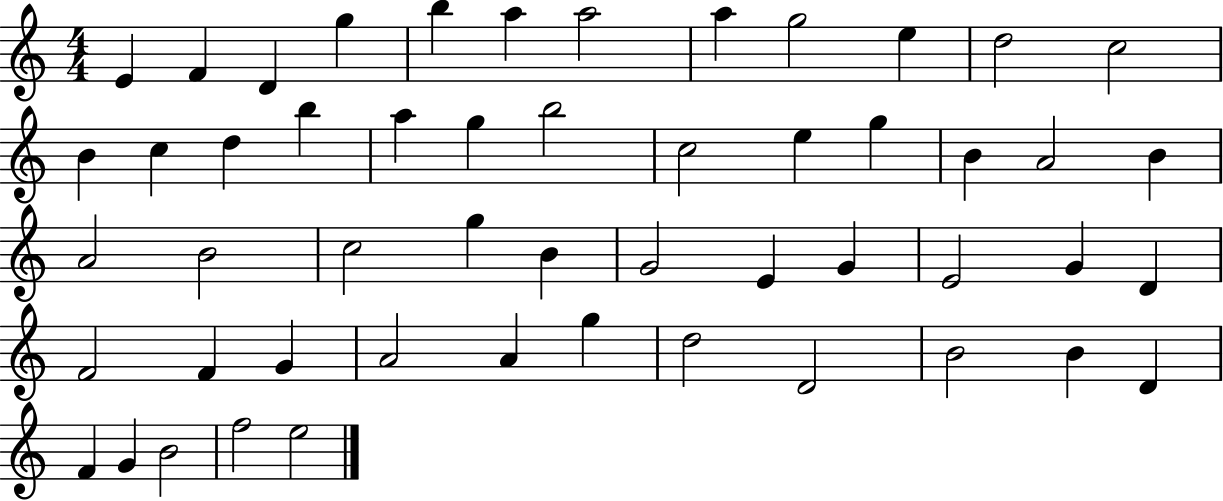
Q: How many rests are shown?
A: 0